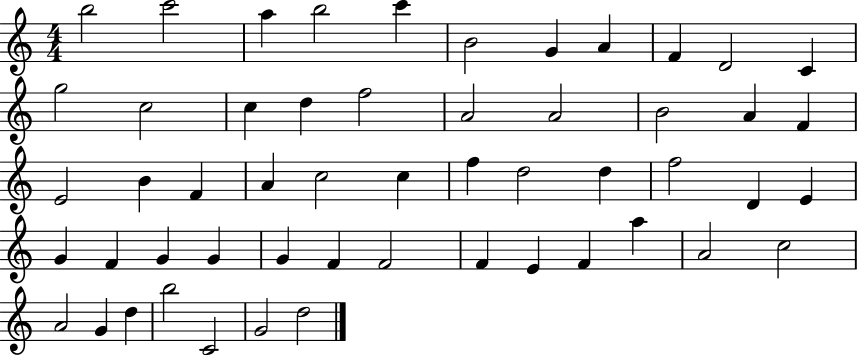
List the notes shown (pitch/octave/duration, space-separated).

B5/h C6/h A5/q B5/h C6/q B4/h G4/q A4/q F4/q D4/h C4/q G5/h C5/h C5/q D5/q F5/h A4/h A4/h B4/h A4/q F4/q E4/h B4/q F4/q A4/q C5/h C5/q F5/q D5/h D5/q F5/h D4/q E4/q G4/q F4/q G4/q G4/q G4/q F4/q F4/h F4/q E4/q F4/q A5/q A4/h C5/h A4/h G4/q D5/q B5/h C4/h G4/h D5/h